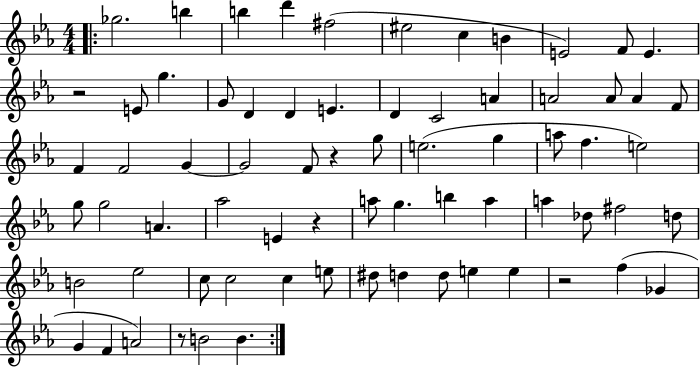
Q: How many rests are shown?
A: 5